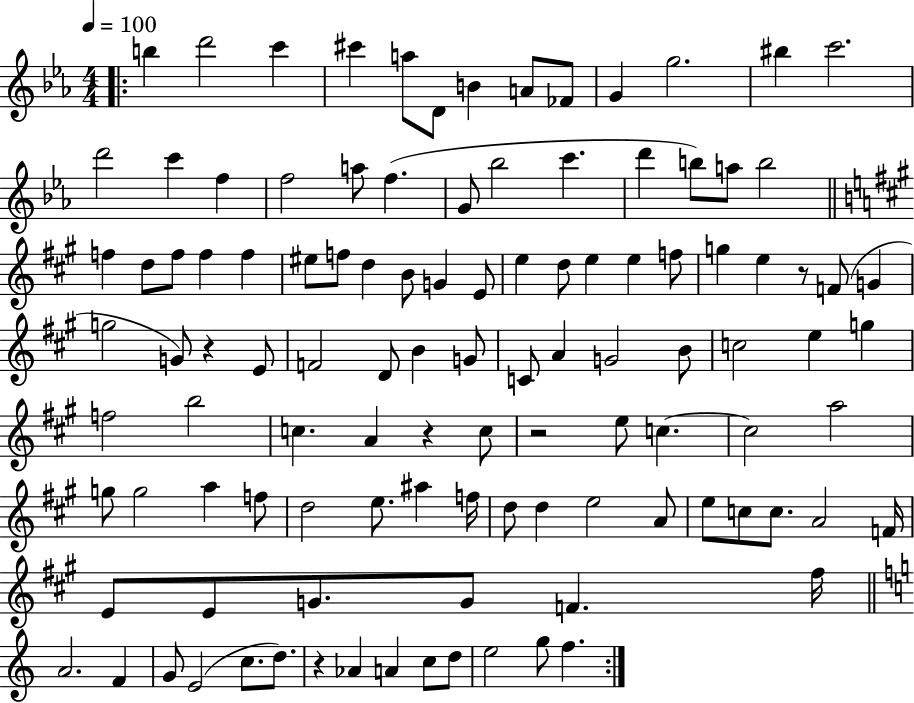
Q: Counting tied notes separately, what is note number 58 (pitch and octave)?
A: C5